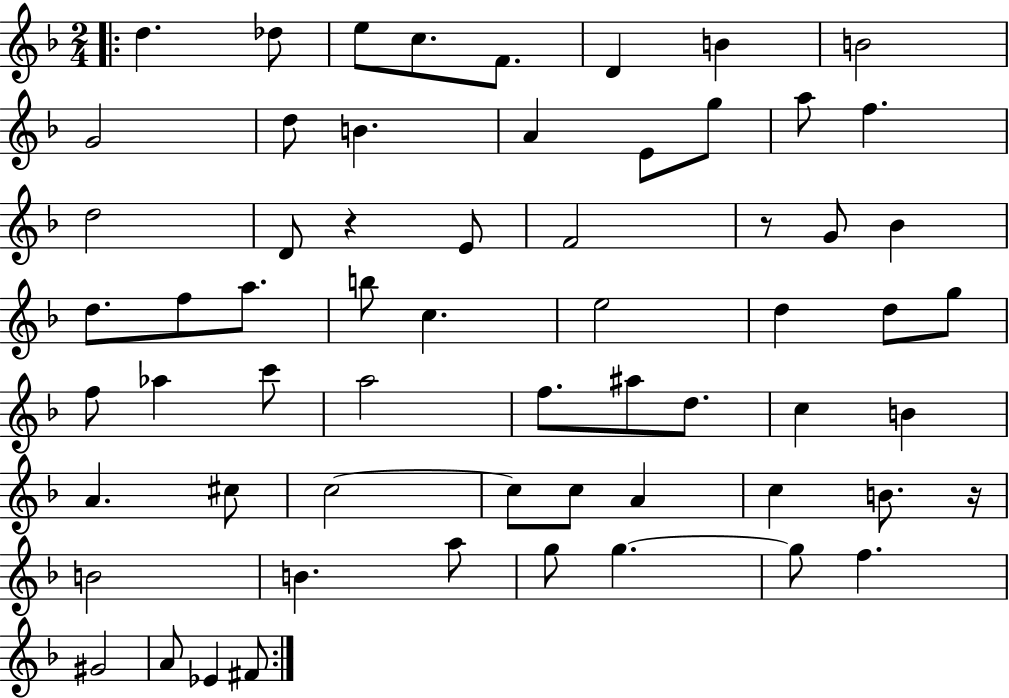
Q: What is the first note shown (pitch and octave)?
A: D5